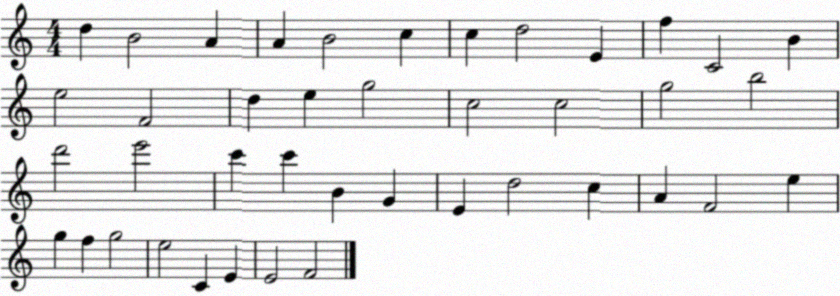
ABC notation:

X:1
T:
M:4/4
L:1/8
K:C
d2 B4 A2 | A2 B4 c2 | c2 d4 E2 | f2 C4 B2 |
e4 F4 | d2 e2 g4 | c4 c4 | g4 b4 |
d'4 e'4 | c'2 c'2 B2 G2 | E2 d4 c2 | A2 F4 e2 |
g2 f2 g4 | e4 C2 E2 | E4 F4 |]